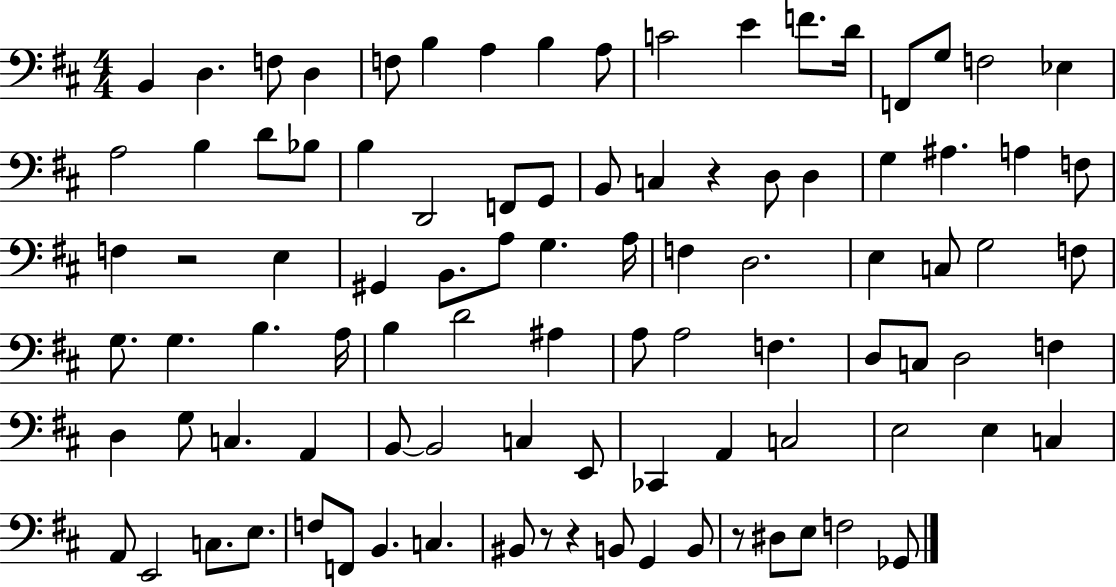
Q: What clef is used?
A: bass